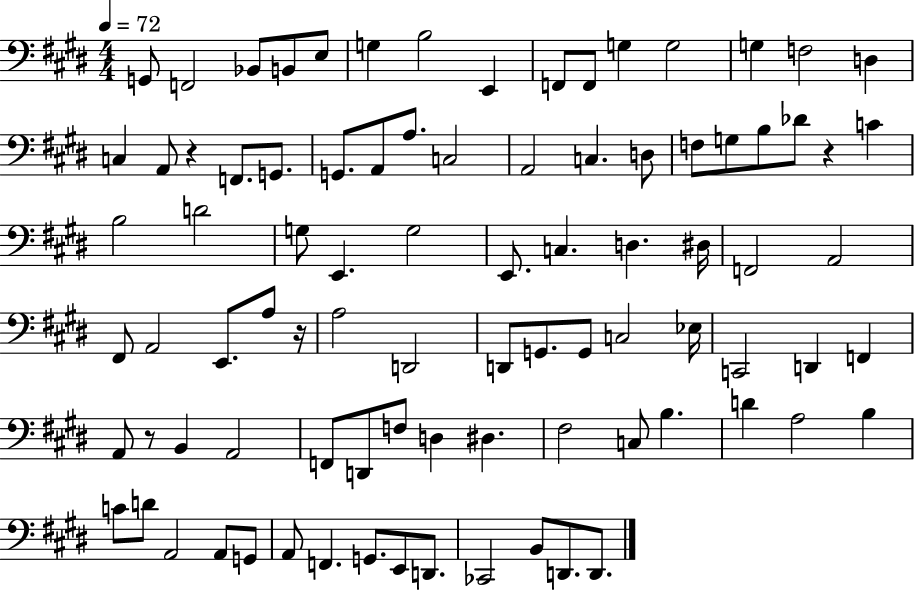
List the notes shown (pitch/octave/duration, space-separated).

G2/e F2/h Bb2/e B2/e E3/e G3/q B3/h E2/q F2/e F2/e G3/q G3/h G3/q F3/h D3/q C3/q A2/e R/q F2/e. G2/e. G2/e. A2/e A3/e. C3/h A2/h C3/q. D3/e F3/e G3/e B3/e Db4/e R/q C4/q B3/h D4/h G3/e E2/q. G3/h E2/e. C3/q. D3/q. D#3/s F2/h A2/h F#2/e A2/h E2/e. A3/e R/s A3/h D2/h D2/e G2/e. G2/e C3/h Eb3/s C2/h D2/q F2/q A2/e R/e B2/q A2/h F2/e D2/e F3/e D3/q D#3/q. F#3/h C3/e B3/q. D4/q A3/h B3/q C4/e D4/e A2/h A2/e G2/e A2/e F2/q. G2/e. E2/e D2/e. Cb2/h B2/e D2/e. D2/e.